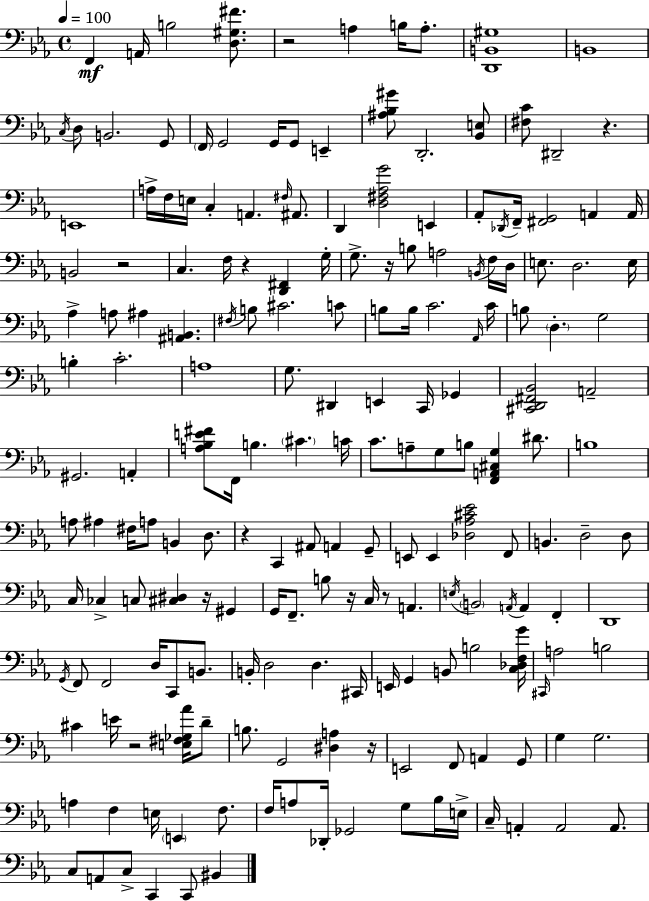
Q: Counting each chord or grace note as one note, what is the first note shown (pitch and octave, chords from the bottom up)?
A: F2